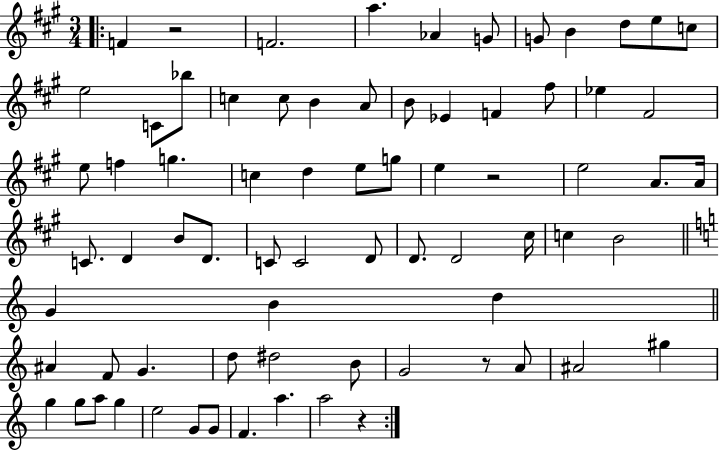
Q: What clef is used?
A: treble